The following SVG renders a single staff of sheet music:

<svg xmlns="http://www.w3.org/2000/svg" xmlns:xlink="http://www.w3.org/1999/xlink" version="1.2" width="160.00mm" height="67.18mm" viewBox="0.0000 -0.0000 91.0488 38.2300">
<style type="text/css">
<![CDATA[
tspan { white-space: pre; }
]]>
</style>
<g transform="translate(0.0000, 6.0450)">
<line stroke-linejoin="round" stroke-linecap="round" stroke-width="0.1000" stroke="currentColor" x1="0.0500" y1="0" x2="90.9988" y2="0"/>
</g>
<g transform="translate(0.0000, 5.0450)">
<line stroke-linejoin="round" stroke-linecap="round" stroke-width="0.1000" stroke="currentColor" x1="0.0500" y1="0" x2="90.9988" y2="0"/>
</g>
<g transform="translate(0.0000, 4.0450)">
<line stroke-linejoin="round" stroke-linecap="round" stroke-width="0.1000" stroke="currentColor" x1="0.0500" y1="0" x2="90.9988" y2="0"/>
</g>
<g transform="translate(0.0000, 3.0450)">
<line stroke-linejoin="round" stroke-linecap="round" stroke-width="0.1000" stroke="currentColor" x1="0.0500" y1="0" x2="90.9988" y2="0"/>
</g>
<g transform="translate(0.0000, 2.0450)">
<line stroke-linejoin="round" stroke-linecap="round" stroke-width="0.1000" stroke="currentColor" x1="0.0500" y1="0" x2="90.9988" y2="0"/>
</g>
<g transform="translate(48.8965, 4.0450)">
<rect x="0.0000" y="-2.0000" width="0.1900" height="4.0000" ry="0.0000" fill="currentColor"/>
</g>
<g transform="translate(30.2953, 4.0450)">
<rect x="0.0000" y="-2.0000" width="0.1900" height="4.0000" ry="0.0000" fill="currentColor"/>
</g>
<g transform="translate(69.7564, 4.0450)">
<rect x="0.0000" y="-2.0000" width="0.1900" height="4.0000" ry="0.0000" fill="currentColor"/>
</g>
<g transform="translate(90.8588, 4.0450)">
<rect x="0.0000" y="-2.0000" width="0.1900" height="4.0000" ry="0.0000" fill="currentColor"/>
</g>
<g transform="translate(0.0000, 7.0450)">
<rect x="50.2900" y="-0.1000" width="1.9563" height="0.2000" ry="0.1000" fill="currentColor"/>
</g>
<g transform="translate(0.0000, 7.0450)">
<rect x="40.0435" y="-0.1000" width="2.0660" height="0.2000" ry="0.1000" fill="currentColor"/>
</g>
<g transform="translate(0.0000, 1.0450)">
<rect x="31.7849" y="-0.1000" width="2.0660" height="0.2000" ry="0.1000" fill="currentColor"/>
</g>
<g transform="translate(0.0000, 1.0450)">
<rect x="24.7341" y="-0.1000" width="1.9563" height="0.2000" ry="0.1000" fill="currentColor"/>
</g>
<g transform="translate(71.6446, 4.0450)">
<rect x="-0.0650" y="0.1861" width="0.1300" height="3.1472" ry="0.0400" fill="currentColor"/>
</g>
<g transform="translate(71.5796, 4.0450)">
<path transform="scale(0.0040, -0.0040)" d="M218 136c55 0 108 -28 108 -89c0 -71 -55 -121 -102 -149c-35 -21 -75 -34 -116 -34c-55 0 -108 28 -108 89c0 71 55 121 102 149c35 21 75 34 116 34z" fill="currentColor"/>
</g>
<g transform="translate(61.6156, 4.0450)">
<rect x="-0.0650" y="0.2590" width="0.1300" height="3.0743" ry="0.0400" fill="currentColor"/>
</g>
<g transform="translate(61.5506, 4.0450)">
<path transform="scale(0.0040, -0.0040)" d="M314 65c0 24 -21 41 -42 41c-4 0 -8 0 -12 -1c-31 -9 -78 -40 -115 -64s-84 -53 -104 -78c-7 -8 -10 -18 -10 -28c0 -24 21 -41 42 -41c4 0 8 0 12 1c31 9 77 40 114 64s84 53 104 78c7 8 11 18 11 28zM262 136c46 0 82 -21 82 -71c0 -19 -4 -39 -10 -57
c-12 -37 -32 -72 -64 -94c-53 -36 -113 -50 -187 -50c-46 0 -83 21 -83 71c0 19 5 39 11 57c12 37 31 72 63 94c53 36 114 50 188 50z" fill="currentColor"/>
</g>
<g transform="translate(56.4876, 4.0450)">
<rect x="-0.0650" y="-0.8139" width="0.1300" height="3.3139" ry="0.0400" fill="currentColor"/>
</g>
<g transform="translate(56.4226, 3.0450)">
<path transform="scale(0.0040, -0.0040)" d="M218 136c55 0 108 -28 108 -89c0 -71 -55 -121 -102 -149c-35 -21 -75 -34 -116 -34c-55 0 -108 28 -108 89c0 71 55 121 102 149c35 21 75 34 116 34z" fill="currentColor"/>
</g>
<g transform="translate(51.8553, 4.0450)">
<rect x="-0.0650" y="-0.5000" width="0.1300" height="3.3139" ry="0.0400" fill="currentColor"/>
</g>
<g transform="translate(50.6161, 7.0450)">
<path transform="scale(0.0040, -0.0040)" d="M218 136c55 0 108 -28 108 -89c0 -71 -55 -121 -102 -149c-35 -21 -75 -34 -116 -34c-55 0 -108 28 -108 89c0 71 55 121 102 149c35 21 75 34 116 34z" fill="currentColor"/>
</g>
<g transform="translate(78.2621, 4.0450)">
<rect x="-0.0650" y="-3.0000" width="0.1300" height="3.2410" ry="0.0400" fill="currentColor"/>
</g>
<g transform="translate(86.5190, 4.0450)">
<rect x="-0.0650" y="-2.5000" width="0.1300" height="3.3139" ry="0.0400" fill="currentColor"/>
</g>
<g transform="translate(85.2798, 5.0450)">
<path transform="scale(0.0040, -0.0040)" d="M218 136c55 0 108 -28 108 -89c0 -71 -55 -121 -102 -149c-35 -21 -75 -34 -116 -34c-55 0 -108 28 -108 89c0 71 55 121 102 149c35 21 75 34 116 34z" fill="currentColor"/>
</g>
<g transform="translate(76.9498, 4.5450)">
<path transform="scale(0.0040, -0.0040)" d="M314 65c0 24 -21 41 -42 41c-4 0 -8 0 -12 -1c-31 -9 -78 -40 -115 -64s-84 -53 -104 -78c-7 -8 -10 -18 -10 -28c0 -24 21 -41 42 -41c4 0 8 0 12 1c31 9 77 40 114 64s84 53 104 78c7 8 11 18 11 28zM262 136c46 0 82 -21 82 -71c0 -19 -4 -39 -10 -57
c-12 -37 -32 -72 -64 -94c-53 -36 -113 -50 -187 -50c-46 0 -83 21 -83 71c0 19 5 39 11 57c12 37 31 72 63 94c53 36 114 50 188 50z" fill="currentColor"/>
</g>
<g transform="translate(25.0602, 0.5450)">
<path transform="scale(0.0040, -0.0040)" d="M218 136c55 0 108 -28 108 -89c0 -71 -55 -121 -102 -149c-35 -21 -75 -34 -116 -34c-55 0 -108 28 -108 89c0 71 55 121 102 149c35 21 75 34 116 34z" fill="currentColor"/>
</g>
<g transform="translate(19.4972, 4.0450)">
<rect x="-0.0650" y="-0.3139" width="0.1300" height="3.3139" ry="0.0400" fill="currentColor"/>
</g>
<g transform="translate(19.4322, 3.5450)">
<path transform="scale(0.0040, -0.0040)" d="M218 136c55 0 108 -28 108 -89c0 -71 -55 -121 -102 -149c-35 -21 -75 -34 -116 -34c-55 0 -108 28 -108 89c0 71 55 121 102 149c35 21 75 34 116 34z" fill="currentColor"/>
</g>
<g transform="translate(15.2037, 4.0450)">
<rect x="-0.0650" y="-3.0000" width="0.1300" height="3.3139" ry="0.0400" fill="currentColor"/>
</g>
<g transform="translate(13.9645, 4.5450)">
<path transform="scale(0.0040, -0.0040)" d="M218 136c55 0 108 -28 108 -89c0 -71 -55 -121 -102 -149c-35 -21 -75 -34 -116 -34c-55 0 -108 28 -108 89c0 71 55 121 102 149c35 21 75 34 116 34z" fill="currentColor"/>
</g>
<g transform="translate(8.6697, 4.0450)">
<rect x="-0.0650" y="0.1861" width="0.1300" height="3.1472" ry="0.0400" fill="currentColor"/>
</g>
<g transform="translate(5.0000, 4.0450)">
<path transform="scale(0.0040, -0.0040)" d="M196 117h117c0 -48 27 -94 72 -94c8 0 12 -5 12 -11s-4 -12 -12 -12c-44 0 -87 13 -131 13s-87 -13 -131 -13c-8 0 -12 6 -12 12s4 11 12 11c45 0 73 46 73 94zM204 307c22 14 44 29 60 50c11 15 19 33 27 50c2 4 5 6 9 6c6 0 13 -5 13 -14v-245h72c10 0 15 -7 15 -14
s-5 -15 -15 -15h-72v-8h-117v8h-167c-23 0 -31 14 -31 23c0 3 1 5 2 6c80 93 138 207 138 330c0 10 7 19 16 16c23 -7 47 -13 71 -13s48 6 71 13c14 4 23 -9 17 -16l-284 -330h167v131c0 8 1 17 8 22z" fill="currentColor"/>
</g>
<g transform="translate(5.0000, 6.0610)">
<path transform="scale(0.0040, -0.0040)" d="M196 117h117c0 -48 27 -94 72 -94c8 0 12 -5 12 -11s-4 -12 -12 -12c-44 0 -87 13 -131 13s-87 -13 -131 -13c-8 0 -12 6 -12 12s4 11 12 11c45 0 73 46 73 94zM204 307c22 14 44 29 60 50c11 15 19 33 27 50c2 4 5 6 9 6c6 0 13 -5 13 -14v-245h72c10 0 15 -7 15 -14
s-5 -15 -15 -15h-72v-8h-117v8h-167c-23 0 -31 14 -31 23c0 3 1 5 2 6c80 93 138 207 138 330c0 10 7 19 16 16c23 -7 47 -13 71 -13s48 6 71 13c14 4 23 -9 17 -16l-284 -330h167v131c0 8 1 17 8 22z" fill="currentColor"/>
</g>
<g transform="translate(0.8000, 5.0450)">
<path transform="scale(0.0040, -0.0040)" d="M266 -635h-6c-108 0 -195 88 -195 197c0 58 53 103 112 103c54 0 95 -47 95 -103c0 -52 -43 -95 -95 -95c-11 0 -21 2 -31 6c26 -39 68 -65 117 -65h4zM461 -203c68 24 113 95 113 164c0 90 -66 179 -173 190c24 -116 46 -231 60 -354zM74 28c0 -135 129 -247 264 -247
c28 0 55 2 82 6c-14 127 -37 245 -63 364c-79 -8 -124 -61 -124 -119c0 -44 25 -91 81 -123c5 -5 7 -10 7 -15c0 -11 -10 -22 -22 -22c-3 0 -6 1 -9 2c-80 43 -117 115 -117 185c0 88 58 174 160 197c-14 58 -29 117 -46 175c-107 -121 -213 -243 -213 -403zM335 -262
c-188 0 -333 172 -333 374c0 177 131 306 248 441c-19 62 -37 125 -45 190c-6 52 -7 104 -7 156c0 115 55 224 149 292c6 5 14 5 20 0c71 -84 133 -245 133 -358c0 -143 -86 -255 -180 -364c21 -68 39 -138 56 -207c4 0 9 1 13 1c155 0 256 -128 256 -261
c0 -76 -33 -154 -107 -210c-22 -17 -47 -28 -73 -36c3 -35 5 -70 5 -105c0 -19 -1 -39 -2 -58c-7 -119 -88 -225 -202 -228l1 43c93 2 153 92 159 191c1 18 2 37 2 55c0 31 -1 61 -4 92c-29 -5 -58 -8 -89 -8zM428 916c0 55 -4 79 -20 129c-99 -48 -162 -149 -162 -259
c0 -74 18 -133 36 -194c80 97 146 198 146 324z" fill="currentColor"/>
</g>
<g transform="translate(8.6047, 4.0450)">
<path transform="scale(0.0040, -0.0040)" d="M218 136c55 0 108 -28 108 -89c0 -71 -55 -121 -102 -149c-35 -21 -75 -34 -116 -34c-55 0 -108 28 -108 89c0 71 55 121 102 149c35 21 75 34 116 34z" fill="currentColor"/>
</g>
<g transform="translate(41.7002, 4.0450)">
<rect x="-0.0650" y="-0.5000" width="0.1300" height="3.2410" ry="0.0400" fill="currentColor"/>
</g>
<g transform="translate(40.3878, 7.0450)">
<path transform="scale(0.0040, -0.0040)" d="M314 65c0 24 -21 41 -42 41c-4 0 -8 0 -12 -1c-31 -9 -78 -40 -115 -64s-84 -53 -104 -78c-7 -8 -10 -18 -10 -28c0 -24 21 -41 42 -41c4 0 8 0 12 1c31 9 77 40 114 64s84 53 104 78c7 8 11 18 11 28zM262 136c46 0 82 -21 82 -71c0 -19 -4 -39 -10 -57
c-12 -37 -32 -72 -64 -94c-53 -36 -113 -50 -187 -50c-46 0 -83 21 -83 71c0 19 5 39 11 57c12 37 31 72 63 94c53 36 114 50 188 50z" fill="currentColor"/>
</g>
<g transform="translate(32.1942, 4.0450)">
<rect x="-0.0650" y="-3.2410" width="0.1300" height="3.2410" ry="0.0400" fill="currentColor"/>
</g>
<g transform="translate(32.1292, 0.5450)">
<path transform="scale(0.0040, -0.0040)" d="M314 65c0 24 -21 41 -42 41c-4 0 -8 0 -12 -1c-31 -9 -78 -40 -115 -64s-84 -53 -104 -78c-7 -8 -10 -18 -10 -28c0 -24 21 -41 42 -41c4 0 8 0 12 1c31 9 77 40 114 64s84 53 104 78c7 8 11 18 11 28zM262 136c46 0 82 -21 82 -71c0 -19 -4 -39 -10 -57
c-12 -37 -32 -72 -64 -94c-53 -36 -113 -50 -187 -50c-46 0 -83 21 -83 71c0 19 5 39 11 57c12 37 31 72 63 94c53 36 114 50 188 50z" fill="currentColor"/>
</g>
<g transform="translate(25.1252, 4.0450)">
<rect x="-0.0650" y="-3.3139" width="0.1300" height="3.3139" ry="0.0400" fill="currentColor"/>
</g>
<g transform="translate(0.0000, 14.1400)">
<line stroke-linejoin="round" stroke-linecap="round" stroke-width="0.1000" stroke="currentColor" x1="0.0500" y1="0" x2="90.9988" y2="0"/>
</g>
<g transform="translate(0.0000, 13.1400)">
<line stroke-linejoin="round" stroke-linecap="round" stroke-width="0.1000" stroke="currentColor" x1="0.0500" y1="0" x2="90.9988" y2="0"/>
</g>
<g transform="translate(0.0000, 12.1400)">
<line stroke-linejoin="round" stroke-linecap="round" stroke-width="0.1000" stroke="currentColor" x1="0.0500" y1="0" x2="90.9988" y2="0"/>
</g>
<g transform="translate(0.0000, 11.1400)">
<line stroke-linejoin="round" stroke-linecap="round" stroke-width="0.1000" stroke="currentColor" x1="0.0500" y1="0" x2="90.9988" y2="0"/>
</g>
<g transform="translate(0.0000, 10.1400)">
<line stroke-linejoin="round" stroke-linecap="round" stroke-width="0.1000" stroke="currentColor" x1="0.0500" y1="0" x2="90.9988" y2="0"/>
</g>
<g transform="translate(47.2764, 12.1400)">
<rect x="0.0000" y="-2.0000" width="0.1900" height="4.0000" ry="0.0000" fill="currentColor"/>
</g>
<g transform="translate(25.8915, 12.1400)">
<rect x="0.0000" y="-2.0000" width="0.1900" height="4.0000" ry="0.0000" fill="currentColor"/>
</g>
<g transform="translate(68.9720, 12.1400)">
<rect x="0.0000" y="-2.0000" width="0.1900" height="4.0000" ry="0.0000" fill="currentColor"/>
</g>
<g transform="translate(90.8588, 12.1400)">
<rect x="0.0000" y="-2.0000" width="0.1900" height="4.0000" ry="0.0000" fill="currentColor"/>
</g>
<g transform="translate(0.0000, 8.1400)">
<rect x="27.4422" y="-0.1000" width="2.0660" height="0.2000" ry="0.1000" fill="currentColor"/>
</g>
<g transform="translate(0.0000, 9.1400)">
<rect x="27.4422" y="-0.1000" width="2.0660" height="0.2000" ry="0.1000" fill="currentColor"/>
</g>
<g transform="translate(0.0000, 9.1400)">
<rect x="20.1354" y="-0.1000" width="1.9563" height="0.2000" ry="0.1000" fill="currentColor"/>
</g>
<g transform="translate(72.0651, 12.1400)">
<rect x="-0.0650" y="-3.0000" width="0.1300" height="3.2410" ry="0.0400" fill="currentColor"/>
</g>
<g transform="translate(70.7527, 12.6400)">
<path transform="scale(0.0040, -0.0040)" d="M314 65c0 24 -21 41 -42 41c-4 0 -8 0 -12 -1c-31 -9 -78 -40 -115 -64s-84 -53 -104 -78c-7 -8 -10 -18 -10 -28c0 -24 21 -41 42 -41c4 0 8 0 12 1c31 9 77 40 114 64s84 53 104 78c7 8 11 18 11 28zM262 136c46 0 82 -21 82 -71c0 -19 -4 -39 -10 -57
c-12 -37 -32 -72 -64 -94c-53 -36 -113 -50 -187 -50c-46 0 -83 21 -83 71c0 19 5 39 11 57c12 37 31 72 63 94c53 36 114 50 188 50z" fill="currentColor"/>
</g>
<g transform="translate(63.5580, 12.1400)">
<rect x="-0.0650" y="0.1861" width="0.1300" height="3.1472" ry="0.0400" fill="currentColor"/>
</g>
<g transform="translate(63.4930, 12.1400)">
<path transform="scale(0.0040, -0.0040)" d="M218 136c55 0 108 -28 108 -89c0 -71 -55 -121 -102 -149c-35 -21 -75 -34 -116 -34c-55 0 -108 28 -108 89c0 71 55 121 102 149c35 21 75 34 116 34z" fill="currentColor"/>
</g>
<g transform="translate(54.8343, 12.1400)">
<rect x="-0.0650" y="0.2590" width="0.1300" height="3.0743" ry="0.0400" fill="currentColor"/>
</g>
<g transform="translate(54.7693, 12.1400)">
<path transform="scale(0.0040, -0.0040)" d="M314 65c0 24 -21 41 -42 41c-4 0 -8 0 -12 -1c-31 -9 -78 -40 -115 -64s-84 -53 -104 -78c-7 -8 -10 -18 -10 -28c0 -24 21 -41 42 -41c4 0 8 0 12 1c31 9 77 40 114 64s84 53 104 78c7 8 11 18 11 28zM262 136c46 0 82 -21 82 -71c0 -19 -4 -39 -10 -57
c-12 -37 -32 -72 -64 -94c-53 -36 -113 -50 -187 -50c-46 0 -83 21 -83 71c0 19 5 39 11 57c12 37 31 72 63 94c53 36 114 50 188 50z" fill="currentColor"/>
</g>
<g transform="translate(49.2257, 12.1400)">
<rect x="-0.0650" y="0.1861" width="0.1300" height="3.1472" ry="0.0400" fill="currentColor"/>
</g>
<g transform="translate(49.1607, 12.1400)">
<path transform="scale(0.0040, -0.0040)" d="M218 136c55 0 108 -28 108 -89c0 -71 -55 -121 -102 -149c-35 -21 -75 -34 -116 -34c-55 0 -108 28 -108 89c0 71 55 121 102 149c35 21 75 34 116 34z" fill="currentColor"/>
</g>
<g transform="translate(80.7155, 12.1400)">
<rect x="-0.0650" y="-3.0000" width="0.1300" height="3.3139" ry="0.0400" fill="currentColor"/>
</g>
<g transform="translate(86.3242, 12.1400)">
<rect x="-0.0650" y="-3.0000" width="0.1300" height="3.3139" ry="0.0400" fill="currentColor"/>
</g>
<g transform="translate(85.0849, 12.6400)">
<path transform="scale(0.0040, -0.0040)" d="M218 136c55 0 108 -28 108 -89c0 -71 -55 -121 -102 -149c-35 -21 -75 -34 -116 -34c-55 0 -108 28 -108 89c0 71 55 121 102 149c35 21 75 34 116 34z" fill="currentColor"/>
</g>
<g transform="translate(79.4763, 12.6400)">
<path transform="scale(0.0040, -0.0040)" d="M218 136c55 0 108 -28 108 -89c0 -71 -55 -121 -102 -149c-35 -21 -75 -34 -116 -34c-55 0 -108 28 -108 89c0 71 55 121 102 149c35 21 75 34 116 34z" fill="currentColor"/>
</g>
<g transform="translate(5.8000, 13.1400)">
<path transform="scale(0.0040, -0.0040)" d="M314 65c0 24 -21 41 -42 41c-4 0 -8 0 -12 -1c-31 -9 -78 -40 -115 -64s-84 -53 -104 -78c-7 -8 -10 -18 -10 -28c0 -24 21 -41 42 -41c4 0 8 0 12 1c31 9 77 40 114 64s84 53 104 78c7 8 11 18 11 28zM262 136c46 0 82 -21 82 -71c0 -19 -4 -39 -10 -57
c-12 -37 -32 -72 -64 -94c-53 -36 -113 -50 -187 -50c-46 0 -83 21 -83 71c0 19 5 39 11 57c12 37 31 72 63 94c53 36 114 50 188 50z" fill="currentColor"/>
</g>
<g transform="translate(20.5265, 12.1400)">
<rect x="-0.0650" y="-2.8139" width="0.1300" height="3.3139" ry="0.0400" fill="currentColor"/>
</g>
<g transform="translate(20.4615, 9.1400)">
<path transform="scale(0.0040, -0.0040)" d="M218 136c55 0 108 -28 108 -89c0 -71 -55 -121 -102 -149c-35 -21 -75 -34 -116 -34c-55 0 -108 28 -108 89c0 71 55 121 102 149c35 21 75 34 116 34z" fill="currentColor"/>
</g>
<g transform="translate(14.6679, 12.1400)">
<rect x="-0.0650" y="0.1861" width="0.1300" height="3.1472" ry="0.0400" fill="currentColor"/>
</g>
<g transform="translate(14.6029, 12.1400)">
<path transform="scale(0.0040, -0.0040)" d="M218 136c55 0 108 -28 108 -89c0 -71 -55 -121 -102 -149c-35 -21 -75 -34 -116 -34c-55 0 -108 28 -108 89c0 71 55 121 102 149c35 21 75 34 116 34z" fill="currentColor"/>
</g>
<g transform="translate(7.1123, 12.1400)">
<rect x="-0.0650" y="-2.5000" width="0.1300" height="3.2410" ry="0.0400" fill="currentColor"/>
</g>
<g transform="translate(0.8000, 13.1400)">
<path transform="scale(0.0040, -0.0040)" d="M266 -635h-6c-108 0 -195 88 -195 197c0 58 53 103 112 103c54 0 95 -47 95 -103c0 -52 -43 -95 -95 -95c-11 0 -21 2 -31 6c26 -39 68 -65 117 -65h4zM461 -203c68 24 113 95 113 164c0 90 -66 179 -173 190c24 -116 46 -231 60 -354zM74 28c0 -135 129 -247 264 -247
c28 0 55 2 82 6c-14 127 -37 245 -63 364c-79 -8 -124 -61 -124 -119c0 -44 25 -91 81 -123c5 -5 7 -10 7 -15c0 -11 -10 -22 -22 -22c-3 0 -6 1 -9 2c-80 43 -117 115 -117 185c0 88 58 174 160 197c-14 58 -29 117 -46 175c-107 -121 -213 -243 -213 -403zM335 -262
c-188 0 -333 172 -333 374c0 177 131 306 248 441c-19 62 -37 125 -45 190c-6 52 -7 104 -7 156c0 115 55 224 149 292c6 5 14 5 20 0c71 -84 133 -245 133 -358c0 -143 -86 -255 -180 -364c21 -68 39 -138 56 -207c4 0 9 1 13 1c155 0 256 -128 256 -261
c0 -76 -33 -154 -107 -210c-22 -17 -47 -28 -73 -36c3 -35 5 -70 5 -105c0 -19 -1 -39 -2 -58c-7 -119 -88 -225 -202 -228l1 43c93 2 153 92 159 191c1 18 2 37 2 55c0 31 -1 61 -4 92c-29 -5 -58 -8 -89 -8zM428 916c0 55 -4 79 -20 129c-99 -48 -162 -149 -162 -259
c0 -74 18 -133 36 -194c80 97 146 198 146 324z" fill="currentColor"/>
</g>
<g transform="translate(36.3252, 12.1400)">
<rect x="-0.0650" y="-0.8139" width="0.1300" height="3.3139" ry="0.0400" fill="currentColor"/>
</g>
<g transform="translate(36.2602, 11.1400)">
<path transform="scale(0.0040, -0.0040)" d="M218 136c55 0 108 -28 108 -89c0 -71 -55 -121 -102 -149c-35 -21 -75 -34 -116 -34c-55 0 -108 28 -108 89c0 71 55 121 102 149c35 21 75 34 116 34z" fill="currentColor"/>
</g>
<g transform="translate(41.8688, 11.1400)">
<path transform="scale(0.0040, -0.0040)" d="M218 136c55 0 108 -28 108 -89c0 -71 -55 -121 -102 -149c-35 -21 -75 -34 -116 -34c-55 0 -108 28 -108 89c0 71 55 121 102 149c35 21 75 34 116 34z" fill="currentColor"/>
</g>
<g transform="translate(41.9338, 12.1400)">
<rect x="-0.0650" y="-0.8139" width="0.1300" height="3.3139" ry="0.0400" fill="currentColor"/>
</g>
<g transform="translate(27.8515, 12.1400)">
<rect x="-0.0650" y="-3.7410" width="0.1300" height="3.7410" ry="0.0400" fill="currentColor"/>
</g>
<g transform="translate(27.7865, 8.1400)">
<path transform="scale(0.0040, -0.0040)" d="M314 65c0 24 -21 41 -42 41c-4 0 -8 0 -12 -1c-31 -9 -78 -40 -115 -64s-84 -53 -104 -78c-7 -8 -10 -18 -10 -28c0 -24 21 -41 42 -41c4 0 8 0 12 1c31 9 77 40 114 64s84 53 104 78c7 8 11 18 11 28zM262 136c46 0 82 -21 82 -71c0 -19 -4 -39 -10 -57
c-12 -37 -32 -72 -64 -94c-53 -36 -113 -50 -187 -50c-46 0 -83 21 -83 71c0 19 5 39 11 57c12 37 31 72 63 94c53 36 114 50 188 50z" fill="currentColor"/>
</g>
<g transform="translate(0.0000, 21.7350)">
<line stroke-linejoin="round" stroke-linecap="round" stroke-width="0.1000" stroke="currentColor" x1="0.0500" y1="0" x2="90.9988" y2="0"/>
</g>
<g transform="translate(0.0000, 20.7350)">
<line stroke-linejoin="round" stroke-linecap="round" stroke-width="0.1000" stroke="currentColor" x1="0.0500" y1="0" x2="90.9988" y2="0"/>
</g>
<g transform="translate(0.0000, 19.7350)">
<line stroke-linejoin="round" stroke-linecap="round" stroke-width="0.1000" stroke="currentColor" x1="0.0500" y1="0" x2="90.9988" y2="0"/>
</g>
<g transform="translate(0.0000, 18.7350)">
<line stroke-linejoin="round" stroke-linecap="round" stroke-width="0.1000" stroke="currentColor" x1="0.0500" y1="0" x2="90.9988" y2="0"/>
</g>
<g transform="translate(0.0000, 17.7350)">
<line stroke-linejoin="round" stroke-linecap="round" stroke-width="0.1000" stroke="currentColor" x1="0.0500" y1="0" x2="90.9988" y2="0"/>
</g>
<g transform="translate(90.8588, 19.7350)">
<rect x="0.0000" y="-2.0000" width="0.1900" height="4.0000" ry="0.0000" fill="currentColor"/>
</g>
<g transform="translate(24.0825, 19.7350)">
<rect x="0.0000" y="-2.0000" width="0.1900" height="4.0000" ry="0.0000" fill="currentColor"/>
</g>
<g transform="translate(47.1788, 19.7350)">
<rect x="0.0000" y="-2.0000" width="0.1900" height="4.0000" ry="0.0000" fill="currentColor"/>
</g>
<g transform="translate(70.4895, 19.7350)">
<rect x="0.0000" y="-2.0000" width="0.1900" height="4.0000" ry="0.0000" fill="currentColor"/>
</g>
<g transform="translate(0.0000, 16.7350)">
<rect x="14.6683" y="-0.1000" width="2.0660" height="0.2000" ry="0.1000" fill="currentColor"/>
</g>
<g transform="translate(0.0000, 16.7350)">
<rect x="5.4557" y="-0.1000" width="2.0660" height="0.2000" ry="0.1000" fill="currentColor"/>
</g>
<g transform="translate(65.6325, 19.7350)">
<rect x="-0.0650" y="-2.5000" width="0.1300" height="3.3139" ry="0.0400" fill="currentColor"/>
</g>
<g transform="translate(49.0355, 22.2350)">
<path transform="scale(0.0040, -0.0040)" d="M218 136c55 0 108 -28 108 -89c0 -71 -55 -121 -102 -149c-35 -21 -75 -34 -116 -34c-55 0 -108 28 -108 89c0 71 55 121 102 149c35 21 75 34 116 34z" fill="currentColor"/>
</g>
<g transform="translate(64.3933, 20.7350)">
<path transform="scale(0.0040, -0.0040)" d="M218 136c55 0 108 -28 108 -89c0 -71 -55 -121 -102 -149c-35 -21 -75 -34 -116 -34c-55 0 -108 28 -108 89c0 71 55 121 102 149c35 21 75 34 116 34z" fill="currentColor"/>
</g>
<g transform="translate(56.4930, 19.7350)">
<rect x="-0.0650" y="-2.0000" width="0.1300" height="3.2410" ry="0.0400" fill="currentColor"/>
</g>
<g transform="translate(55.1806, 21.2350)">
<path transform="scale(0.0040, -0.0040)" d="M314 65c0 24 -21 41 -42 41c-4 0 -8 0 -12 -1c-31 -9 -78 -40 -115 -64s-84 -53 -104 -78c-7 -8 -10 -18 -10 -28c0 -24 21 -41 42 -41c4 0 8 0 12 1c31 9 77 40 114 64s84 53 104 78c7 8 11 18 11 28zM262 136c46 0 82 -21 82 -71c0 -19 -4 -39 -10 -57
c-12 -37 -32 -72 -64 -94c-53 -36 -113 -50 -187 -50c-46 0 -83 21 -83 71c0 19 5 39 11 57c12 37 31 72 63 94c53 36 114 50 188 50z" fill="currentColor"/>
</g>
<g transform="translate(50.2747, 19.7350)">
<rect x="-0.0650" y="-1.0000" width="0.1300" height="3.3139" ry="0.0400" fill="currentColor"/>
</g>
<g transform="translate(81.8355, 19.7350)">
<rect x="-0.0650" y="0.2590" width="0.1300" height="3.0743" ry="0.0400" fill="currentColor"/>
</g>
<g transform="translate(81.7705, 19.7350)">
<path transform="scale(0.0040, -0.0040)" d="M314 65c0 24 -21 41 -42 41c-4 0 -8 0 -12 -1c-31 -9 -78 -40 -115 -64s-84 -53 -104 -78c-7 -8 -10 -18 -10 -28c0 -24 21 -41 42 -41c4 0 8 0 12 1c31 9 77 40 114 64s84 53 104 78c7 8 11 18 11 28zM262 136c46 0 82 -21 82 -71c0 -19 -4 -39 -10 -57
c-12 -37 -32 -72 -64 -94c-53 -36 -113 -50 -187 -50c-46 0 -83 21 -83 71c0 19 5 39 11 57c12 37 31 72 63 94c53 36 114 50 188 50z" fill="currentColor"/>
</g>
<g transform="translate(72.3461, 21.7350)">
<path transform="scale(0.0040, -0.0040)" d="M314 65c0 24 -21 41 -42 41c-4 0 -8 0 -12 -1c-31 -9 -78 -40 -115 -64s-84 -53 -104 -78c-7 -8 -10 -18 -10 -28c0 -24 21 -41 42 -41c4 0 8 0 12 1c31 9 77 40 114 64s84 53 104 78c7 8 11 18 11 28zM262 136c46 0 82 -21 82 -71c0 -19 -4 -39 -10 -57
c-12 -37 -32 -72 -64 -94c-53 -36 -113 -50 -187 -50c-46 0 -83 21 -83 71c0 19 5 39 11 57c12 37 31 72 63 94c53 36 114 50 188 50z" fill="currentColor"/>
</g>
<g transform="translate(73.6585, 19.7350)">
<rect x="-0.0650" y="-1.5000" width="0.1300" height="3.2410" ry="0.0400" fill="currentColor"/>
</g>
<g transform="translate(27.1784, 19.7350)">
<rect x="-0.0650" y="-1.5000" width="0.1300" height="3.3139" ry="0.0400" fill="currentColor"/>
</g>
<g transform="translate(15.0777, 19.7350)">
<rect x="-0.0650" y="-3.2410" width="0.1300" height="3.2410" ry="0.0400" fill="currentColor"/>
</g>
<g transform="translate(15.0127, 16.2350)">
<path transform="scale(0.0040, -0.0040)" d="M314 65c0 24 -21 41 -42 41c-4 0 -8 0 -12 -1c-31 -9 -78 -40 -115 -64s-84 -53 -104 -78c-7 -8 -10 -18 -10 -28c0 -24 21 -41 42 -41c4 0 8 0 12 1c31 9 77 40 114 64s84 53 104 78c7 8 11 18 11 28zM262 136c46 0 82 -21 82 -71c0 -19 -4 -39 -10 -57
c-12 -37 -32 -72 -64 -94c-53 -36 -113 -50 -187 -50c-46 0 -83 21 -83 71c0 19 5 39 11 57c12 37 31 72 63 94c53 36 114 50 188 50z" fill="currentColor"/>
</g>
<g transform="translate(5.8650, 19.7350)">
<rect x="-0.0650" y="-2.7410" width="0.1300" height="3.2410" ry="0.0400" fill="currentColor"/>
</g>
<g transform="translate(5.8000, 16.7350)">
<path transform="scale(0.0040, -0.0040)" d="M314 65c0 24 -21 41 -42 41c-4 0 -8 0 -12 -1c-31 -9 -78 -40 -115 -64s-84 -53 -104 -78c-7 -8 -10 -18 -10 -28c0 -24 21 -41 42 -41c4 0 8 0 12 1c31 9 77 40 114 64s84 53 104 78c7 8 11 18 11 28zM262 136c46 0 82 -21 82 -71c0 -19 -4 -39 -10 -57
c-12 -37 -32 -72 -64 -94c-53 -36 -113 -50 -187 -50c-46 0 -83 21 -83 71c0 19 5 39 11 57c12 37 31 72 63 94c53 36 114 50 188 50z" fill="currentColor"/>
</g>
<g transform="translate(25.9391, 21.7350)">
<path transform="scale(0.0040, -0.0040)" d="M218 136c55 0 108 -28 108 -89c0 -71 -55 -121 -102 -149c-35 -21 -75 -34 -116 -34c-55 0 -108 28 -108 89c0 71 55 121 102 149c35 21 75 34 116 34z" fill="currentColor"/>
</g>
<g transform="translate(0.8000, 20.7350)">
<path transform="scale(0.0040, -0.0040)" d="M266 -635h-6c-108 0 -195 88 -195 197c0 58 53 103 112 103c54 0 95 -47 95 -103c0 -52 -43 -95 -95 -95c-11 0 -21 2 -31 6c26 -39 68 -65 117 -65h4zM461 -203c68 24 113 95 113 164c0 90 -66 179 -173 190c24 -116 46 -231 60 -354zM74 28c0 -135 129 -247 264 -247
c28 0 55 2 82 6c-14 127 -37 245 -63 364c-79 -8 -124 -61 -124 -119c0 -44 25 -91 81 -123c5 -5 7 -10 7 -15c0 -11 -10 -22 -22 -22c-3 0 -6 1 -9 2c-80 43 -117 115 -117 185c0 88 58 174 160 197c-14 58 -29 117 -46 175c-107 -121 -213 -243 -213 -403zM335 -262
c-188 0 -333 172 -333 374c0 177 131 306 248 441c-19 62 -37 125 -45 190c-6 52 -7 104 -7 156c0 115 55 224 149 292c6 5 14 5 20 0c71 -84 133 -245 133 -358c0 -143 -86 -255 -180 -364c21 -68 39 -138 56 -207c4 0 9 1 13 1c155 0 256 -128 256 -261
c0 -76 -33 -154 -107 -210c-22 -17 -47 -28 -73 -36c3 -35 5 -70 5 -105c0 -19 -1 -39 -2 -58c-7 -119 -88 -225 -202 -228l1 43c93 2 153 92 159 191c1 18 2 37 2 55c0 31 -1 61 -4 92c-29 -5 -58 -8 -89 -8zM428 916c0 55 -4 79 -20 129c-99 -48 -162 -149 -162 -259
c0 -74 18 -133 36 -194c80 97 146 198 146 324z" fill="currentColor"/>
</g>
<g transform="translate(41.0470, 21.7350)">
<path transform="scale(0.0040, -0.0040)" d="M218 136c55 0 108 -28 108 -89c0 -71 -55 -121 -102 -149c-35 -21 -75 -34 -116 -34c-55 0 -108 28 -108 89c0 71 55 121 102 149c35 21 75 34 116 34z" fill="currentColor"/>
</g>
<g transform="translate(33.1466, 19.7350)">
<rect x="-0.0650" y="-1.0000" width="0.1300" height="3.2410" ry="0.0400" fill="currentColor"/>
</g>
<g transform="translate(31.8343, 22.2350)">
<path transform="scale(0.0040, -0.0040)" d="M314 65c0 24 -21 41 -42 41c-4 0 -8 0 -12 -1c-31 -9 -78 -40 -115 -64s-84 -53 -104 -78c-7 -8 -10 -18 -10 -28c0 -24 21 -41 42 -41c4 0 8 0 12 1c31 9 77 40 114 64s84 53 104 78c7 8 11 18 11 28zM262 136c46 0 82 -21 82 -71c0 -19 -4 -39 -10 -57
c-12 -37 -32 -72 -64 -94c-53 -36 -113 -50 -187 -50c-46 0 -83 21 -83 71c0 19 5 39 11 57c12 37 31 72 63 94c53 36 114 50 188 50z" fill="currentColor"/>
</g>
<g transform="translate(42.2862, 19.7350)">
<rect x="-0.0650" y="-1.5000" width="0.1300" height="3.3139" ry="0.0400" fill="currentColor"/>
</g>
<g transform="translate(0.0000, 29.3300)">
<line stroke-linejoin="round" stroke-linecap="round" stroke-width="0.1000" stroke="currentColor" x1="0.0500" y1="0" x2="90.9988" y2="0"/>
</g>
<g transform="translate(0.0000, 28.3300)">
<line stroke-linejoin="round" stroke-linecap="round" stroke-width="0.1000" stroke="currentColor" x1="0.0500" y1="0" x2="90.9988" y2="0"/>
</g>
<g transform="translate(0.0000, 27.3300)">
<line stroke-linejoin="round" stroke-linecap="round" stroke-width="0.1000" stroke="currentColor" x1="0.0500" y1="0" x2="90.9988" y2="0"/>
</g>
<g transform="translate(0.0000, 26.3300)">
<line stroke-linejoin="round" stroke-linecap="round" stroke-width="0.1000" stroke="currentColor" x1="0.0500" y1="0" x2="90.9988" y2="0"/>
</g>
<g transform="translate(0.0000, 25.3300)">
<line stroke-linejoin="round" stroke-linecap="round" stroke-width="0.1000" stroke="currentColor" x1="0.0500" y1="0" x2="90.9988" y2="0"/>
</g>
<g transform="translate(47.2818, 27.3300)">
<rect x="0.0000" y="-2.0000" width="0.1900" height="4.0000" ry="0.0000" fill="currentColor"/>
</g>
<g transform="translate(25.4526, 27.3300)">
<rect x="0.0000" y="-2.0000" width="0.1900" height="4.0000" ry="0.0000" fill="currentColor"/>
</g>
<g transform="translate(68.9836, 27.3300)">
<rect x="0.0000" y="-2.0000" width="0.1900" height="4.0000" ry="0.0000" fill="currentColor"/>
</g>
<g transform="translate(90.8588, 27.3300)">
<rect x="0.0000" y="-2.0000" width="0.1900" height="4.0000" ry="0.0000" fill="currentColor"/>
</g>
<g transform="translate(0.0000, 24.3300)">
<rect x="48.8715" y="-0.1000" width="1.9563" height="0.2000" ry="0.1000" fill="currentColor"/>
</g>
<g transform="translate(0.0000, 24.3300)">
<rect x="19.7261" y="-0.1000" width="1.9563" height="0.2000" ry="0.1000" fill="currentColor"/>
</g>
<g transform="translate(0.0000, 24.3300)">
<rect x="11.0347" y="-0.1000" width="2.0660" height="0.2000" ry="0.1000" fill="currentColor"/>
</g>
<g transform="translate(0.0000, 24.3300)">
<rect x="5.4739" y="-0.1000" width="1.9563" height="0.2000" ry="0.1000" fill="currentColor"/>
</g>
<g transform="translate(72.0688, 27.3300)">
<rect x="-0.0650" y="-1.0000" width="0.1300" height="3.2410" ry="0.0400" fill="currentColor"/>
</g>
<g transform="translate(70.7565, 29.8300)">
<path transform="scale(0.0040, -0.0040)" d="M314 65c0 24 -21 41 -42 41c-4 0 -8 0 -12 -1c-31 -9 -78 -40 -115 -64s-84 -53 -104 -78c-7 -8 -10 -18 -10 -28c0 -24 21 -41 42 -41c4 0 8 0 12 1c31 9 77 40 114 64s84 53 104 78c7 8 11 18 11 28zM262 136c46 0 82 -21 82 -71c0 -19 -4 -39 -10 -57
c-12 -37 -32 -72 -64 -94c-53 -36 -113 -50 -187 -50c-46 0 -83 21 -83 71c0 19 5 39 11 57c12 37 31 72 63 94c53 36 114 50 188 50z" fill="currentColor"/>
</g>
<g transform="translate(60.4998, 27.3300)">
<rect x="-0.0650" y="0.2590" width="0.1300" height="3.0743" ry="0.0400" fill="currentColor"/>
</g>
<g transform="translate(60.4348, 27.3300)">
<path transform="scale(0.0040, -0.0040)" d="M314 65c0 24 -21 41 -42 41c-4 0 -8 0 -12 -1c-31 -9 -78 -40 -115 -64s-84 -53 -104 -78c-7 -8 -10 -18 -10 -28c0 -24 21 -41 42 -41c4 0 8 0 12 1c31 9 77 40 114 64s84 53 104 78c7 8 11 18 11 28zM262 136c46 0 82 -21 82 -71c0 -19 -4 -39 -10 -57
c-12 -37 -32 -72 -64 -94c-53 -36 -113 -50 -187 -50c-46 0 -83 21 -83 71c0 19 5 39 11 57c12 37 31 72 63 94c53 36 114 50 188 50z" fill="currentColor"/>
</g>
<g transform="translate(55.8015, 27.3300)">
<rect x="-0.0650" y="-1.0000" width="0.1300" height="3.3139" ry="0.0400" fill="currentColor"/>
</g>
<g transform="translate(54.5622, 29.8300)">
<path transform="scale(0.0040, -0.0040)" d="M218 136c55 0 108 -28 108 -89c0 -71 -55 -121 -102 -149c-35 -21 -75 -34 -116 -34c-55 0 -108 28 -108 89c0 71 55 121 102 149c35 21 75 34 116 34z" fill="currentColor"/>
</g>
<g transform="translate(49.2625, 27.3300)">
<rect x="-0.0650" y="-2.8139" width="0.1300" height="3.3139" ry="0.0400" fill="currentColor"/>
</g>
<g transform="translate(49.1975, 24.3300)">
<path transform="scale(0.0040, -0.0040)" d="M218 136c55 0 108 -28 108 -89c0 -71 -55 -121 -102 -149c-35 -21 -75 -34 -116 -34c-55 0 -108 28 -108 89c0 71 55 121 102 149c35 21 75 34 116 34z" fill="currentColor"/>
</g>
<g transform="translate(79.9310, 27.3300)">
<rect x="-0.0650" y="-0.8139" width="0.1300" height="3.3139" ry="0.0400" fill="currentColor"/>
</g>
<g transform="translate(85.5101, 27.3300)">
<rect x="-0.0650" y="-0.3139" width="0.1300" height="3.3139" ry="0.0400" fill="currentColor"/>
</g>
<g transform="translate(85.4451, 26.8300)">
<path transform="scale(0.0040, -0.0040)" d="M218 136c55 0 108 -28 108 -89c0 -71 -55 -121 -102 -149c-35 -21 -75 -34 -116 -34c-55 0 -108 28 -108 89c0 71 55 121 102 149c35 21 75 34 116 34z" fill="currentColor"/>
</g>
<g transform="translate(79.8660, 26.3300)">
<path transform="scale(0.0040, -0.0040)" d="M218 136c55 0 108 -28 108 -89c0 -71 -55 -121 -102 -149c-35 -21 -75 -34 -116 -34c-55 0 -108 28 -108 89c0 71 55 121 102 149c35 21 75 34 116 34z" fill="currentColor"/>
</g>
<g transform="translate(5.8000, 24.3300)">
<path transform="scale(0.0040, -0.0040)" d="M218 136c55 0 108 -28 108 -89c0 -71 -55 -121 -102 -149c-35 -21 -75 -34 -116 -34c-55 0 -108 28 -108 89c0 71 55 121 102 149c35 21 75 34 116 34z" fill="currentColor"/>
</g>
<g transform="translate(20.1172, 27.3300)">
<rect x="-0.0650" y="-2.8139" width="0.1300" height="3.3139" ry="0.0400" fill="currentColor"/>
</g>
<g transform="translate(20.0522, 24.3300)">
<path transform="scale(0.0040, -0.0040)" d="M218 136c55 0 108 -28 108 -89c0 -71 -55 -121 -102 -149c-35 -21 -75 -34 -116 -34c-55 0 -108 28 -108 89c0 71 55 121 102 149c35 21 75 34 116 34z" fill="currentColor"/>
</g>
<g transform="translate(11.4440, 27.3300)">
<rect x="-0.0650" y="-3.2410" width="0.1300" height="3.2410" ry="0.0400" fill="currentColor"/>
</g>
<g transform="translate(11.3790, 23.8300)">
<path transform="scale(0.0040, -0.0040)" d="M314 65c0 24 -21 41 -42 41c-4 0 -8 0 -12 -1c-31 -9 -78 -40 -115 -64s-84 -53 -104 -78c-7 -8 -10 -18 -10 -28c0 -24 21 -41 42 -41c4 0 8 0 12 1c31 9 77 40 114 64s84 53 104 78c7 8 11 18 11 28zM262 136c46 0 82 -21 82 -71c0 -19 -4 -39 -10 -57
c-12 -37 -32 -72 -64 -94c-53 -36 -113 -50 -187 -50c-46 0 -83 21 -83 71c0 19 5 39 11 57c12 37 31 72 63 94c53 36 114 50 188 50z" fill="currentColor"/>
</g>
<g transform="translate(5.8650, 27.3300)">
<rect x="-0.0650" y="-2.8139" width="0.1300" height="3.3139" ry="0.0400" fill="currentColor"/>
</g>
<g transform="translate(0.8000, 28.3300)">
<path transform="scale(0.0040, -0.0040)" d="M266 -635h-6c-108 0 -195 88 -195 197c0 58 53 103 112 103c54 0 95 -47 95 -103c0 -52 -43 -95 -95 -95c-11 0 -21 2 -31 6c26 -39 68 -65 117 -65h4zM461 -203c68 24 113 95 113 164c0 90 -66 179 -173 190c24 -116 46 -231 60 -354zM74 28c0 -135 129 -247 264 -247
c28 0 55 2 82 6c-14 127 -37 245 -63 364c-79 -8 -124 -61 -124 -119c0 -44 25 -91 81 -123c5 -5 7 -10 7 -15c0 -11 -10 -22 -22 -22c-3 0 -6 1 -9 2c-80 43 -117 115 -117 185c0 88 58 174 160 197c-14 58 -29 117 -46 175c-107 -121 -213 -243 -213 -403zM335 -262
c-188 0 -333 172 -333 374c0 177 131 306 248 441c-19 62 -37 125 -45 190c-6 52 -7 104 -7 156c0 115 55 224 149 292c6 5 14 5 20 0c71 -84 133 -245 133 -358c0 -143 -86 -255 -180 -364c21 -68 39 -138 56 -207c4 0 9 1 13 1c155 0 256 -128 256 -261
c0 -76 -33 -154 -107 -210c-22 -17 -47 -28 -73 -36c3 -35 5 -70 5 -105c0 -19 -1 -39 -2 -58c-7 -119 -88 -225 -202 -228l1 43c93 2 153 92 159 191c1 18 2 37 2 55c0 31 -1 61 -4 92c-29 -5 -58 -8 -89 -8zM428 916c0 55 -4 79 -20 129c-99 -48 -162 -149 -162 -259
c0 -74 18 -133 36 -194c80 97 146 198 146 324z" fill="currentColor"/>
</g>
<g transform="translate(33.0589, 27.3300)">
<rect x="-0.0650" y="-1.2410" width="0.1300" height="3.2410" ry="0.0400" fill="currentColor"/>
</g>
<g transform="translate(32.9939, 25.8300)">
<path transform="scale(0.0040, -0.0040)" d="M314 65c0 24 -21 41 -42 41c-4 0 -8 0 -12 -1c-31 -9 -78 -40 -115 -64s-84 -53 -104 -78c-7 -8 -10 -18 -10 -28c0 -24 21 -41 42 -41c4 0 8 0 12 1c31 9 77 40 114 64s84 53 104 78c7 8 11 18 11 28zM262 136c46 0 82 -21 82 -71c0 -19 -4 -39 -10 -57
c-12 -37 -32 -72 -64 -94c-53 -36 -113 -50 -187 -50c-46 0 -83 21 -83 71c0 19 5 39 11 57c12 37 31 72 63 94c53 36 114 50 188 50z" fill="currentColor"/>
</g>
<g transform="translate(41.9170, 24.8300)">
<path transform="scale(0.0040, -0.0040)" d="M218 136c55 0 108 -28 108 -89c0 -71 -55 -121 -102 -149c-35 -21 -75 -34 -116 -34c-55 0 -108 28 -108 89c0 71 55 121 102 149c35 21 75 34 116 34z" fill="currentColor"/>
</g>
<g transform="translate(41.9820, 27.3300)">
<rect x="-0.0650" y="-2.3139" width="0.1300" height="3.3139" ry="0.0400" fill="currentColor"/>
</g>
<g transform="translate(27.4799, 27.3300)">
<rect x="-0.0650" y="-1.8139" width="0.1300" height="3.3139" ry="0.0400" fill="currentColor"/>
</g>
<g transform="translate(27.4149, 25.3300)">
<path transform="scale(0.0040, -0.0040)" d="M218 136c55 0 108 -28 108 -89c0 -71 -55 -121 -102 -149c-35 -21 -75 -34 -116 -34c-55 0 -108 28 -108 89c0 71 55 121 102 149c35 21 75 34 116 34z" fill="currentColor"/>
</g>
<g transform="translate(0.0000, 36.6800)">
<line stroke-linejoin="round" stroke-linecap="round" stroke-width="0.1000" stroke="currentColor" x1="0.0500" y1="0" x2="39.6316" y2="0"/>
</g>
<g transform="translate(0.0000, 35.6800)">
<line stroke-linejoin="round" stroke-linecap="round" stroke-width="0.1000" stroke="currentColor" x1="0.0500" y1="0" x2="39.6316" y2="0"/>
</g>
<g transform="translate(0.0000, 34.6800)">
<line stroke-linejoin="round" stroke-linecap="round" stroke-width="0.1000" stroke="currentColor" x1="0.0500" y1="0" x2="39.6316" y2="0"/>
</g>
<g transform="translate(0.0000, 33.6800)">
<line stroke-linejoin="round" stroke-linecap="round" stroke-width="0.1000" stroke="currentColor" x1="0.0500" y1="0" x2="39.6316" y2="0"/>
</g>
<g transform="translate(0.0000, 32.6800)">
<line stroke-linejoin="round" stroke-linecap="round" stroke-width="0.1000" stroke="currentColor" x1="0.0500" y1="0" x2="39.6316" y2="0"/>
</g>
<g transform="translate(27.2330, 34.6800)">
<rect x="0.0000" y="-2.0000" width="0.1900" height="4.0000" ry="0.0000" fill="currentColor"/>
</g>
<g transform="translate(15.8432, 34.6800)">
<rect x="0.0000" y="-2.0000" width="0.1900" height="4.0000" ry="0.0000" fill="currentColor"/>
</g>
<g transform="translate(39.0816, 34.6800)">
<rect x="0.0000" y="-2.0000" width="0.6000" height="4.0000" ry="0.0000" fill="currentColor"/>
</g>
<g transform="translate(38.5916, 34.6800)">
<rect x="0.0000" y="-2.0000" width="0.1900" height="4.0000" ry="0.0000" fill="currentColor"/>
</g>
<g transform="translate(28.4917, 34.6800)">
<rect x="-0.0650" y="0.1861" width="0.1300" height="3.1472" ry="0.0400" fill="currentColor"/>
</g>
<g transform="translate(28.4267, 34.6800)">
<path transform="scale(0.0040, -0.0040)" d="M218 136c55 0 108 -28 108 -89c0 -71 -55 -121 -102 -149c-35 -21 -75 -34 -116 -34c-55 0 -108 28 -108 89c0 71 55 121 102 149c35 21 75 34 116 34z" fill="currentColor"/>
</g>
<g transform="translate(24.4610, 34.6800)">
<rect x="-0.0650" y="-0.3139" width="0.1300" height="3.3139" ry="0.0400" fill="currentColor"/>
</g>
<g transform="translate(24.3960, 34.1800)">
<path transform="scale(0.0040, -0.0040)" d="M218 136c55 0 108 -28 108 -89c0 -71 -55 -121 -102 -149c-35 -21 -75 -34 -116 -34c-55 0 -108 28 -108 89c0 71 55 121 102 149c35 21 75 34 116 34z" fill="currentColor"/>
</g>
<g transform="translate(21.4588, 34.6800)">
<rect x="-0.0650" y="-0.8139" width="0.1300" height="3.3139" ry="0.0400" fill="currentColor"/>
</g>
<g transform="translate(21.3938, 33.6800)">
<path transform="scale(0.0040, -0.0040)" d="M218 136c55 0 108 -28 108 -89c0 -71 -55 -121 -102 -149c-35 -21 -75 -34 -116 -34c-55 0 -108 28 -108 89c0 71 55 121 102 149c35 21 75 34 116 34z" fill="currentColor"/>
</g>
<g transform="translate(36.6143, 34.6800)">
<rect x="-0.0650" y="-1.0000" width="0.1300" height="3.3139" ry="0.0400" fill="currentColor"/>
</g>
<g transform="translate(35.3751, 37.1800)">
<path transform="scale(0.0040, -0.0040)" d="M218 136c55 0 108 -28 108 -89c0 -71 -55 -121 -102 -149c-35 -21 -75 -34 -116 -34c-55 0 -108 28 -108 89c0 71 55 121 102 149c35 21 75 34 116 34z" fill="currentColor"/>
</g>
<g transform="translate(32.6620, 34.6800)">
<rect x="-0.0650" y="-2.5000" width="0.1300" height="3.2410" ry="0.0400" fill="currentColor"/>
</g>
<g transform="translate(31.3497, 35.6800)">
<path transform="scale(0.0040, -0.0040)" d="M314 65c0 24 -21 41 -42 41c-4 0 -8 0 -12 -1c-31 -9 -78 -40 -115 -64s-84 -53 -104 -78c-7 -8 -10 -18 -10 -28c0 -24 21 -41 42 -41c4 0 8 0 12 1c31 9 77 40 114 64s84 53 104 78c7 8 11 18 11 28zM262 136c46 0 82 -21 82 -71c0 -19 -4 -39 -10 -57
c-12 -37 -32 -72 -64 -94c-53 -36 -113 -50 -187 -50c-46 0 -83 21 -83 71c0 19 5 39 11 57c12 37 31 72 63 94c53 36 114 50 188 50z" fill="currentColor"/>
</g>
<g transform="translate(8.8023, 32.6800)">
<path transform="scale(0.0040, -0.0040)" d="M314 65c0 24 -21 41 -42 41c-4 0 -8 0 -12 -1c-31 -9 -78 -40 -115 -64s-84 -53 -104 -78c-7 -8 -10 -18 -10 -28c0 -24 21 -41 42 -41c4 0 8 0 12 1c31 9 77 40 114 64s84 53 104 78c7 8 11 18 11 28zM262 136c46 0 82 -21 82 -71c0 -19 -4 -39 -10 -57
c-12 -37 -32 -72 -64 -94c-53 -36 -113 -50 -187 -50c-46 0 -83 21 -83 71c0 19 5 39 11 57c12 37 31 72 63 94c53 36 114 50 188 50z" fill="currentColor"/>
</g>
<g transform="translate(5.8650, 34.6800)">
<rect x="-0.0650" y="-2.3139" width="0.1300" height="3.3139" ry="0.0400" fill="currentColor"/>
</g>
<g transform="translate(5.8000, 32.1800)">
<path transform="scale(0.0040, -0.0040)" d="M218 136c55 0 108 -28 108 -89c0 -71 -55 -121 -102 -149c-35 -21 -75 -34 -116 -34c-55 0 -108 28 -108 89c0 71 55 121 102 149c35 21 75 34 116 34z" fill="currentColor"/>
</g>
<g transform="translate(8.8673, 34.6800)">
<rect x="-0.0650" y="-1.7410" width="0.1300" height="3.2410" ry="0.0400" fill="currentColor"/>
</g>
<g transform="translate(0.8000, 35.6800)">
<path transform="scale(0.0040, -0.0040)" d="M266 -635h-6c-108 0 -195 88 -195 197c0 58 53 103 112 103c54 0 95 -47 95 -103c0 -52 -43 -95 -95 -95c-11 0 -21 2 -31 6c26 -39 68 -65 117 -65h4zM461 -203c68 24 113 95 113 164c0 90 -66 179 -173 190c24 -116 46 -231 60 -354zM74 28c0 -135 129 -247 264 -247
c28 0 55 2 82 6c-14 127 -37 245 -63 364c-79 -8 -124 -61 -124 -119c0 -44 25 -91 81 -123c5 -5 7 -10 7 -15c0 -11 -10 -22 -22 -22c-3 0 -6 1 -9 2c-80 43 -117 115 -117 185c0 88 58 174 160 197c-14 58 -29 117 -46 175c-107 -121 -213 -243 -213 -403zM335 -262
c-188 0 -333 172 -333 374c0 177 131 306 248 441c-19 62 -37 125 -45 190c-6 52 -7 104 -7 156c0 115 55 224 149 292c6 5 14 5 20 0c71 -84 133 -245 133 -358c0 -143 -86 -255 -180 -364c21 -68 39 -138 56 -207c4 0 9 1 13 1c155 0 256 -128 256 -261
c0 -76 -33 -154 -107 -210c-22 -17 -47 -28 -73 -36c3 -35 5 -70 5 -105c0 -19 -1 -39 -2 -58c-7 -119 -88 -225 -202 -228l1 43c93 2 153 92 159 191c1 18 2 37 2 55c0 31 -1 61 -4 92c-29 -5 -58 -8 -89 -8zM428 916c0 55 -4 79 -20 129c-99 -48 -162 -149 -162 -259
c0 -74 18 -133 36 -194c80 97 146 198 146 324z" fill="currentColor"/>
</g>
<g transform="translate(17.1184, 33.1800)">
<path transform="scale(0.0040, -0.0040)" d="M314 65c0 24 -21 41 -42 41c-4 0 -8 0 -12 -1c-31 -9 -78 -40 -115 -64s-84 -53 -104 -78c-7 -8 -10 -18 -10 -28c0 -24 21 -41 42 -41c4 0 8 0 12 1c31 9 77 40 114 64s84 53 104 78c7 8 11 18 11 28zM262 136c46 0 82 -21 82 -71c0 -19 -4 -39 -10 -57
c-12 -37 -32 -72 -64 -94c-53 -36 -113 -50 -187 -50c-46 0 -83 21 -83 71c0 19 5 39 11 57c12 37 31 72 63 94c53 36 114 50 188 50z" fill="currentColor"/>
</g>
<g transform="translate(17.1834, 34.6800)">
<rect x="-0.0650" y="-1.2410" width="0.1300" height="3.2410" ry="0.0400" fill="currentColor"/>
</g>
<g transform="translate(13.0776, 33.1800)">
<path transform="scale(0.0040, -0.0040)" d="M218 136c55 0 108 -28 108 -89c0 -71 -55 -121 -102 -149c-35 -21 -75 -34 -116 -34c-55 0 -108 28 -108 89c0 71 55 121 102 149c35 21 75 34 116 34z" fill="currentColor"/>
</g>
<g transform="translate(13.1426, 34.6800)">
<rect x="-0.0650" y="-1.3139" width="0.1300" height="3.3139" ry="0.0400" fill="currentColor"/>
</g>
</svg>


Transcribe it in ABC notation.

X:1
T:
M:4/4
L:1/8
K:C
B2 A2 c2 b2 | b4 C4 | C2 d2 B4 | B2 A4 G2 |
G4 B2 a2 | c'4 d2 d2 | B2 B4 B2 | A4 A2 A2 |
a4 b4 | E2 D4 E2 | D2 F4 G2 | E4 B4 |
a2 b4 a2 | f2 e4 g2 | a2 D2 B4 | D4 d2 c2 |
g2 f4 e2 | e4 d2 c2 | B2 G4 D2 |]